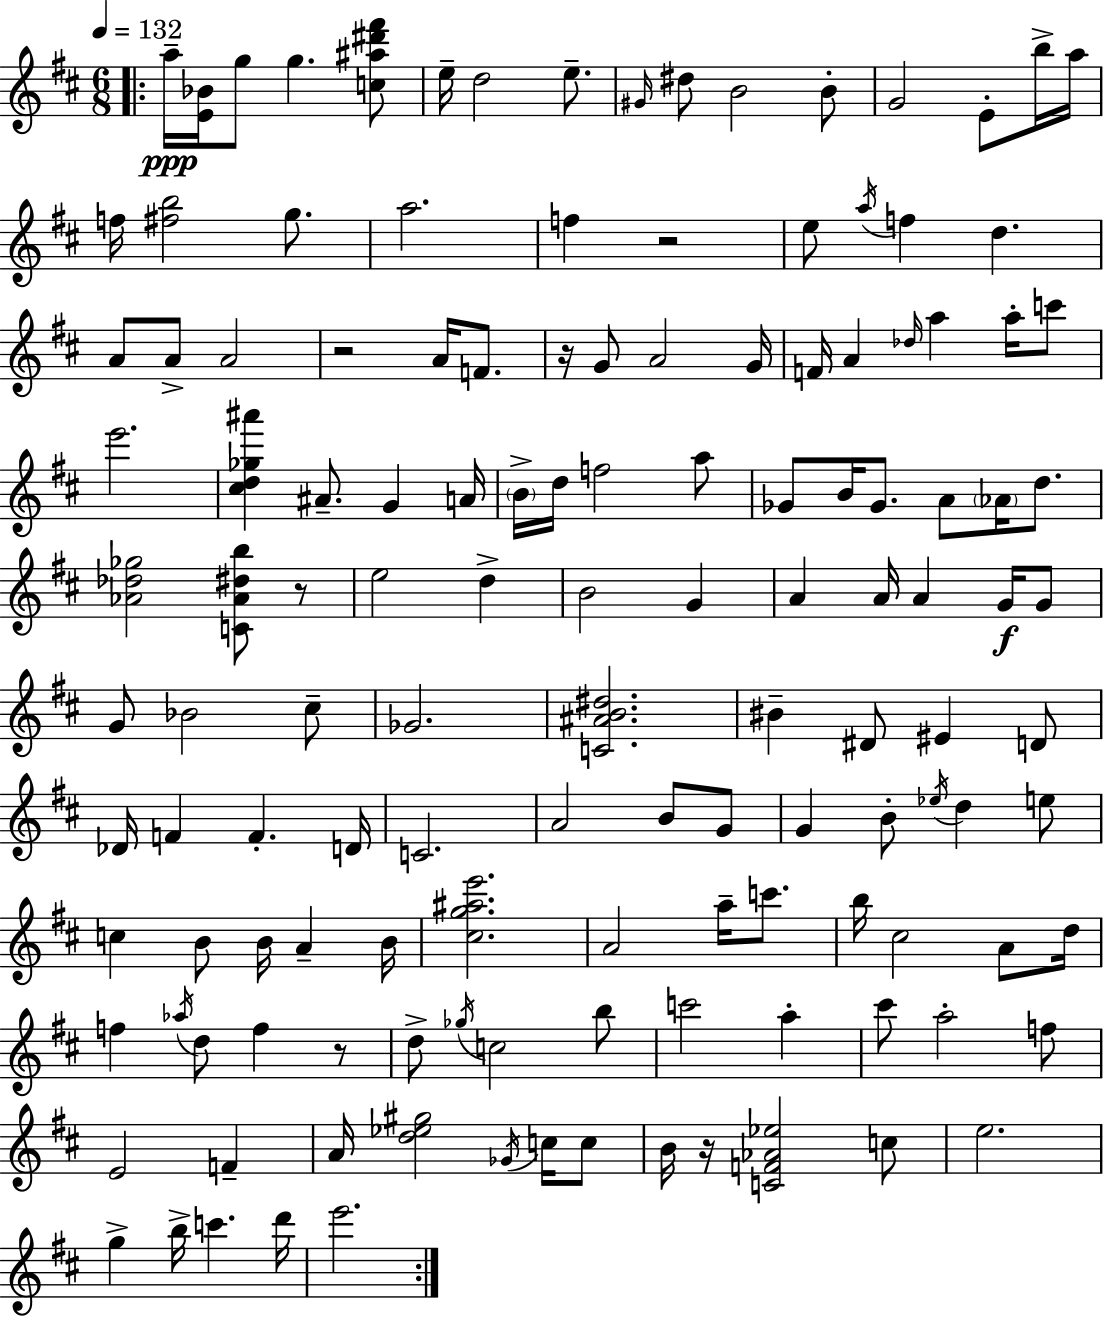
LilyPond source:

{
  \clef treble
  \numericTimeSignature
  \time 6/8
  \key d \major
  \tempo 4 = 132
  \repeat volta 2 { \bar ".|:" a''16--\ppp <e' bes'>16 g''8 g''4. <c'' ais'' dis''' fis'''>8 | e''16-- d''2 e''8.-- | \grace { gis'16 } dis''8 b'2 b'8-. | g'2 e'8-. b''16-> a''16 | \break f''16 <fis'' b''>2 g''8. | a''2. | f''4 r2 | e''8 \acciaccatura { a''16 } f''4 d''4. | \break a'8 a'8-> a'2 | r2 a'16 f'8. | r16 g'8 a'2 g'16 | f'16 a'4 \grace { des''16 } a''4 a''16-. c'''8 | \break e'''2. | <cis'' d'' ges'' ais'''>4 ais'8.-- g'4 a'16 | \parenthesize b'16-> d''16 f''2 a''8 | ges'8 b'16 ges'8. a'8 \parenthesize aes'16 d''8. | \break <aes' des'' ges''>2 <c' aes' dis'' b''>8 r8 | e''2 d''4-> | b'2 g'4 | a'4 a'16 a'4 g'16\f g'8 | \break g'8 bes'2 cis''8-- | ges'2. | <c' ais' b' dis''>2. | bis'4-- dis'8 eis'4 d'8 | \break des'16 f'4 f'4.-. d'16 | c'2. | a'2 b'8 g'8 | g'4 b'8-. \acciaccatura { ees''16 } d''4 e''8 | \break c''4 b'8 b'16 a'4-- b'16 | <cis'' g'' ais'' e'''>2. | a'2 a''16-- c'''8. | b''16 cis''2 a'8 d''16 | \break f''4 \acciaccatura { aes''16 } d''8 f''4 r8 | d''8-> \acciaccatura { ges''16 } c''2 b''8 | c'''2 a''4-. | cis'''8 a''2-. f''8 | \break e'2 f'4-- | a'16 <d'' ees'' gis''>2 \acciaccatura { ges'16 } c''16 c''8 | b'16 r16 <c' f' aes' ees''>2 c''8 | e''2. | \break g''4-> b''16-> c'''4. d'''16 | e'''2. | }
}